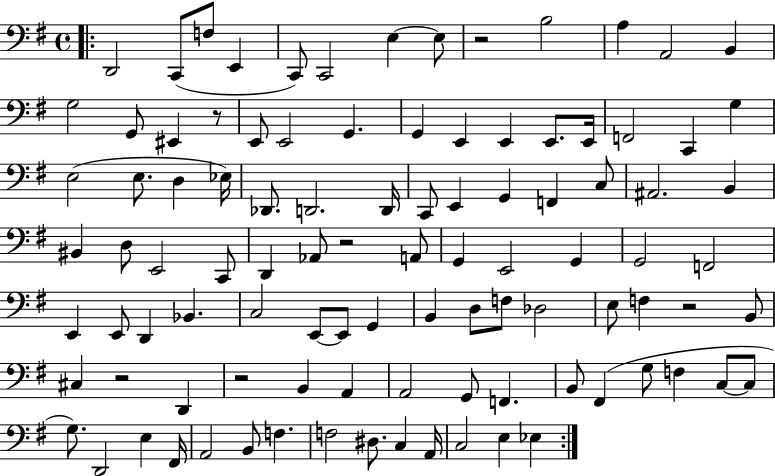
X:1
T:
M:C
L:1/8
K:G clef=bass
|: D,,4 (C,, =F, E,,2 | C,,) C,,4 E,2- E, | z4 B,4 | A,2 A,,4 B,,2 |
G,4 G,, ^E,,2 z | E,, E,,4 G,,3 | G,,2 E,,2 E,,2 E,,3/2 E,,/2 | =F,,4 C,,2 G,2 |
(E,4 E,3/2 D,2 _E,/2) | _D,,3/2 =D,,6 =D,,/2 | C,, E,,2 G,,2 =F,,2 C, | ^A,,6 B,,2 |
^B,,2 D, E,,4 C,, | D,,2 _A,, z4 =A,, | G,,2 E,,4 G,,2 | G,,4 =F,,4 |
E,,2 E,, D,,2 _B,,3 | C,4 E,,- E,, G,,2 | B,,2 D, =F, _D,4 | E, =F,2 z4 B,, |
^C,2 z4 D,,2 | z4 B,,2 A,,2 | A,,4 G,, =F,,3 | B,, (F,,2 G, =F,2 C,- C, |
G,3/2) D,,4 E,2 F,,/2 | A,,4 B,, =F,3 | =F,4 ^D,3/2 C,2 A,,/2 | C,4 E,2 _E,2 :|